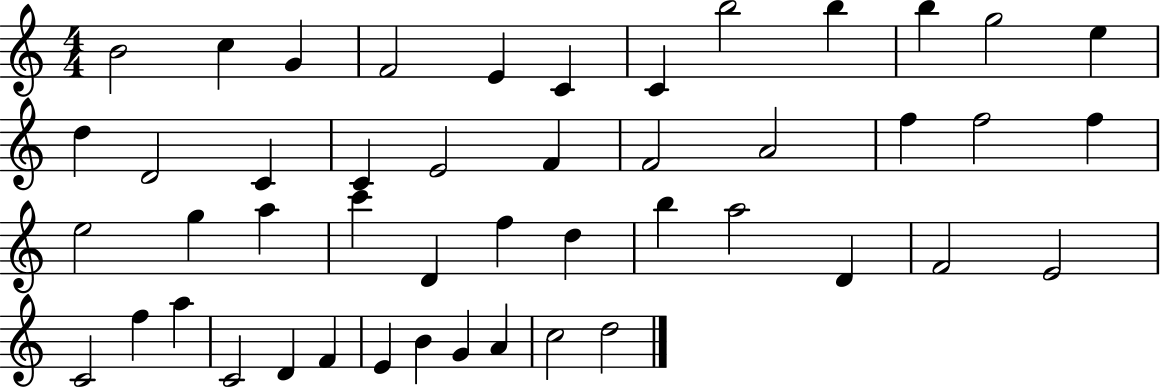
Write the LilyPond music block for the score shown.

{
  \clef treble
  \numericTimeSignature
  \time 4/4
  \key c \major
  b'2 c''4 g'4 | f'2 e'4 c'4 | c'4 b''2 b''4 | b''4 g''2 e''4 | \break d''4 d'2 c'4 | c'4 e'2 f'4 | f'2 a'2 | f''4 f''2 f''4 | \break e''2 g''4 a''4 | c'''4 d'4 f''4 d''4 | b''4 a''2 d'4 | f'2 e'2 | \break c'2 f''4 a''4 | c'2 d'4 f'4 | e'4 b'4 g'4 a'4 | c''2 d''2 | \break \bar "|."
}